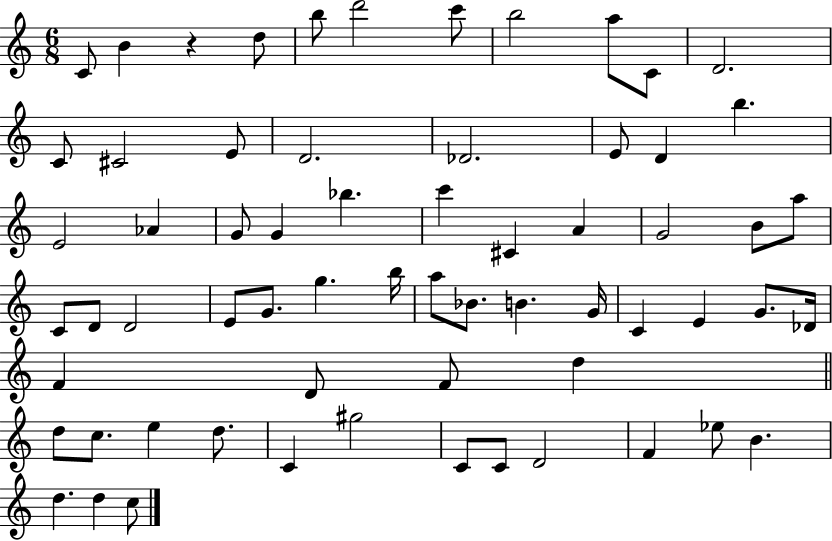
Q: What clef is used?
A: treble